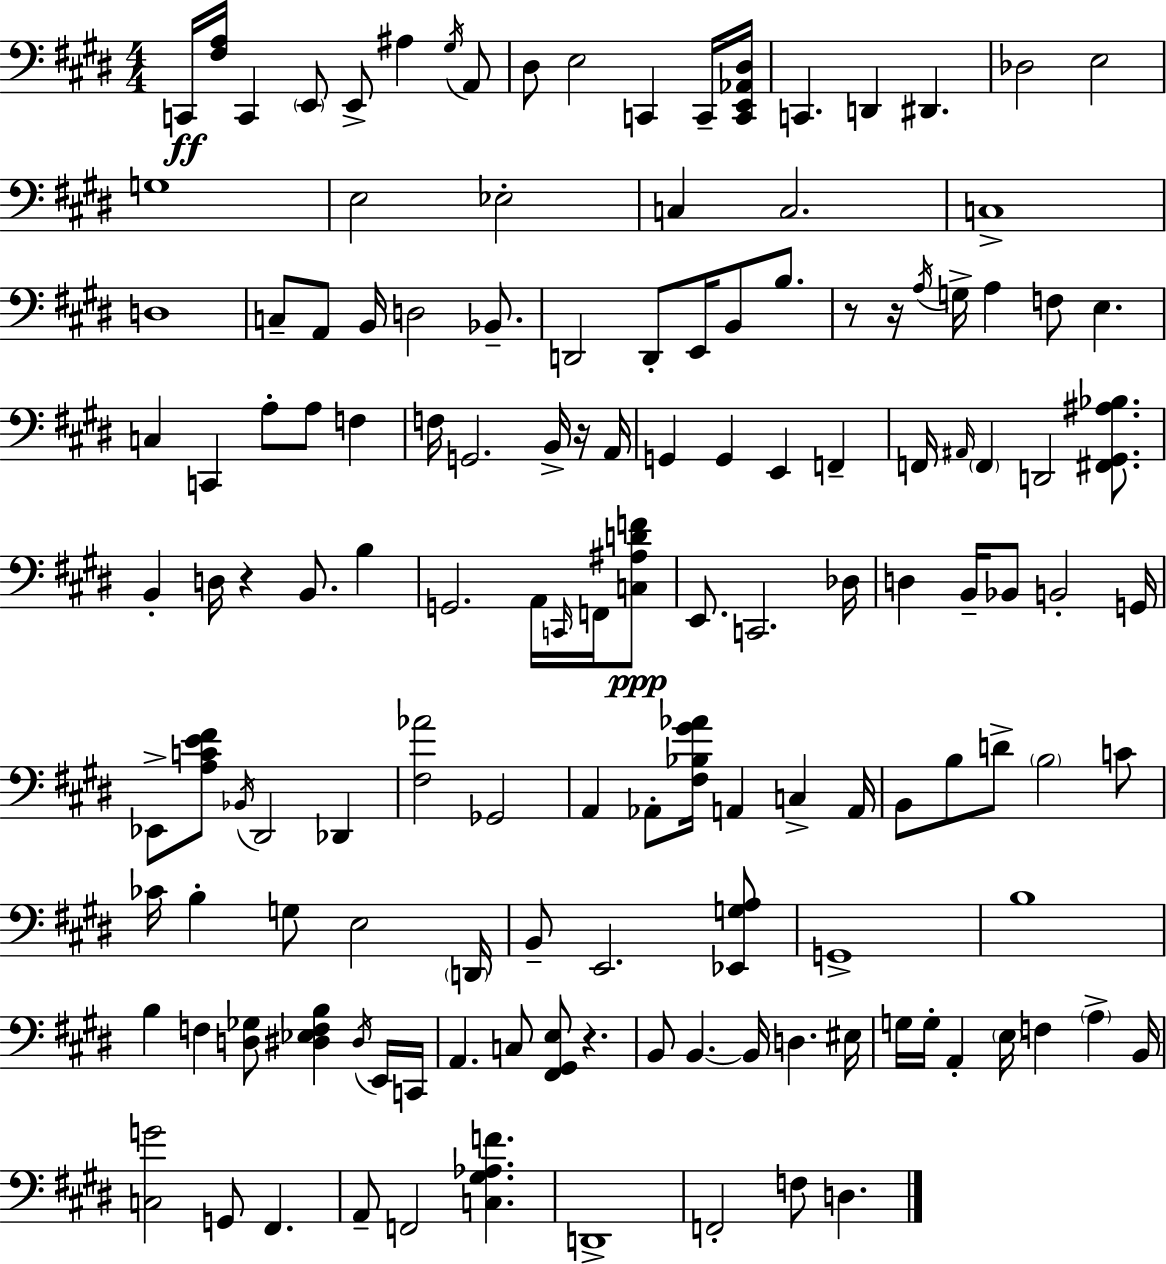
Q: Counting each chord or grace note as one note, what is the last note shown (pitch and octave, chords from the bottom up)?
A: D3